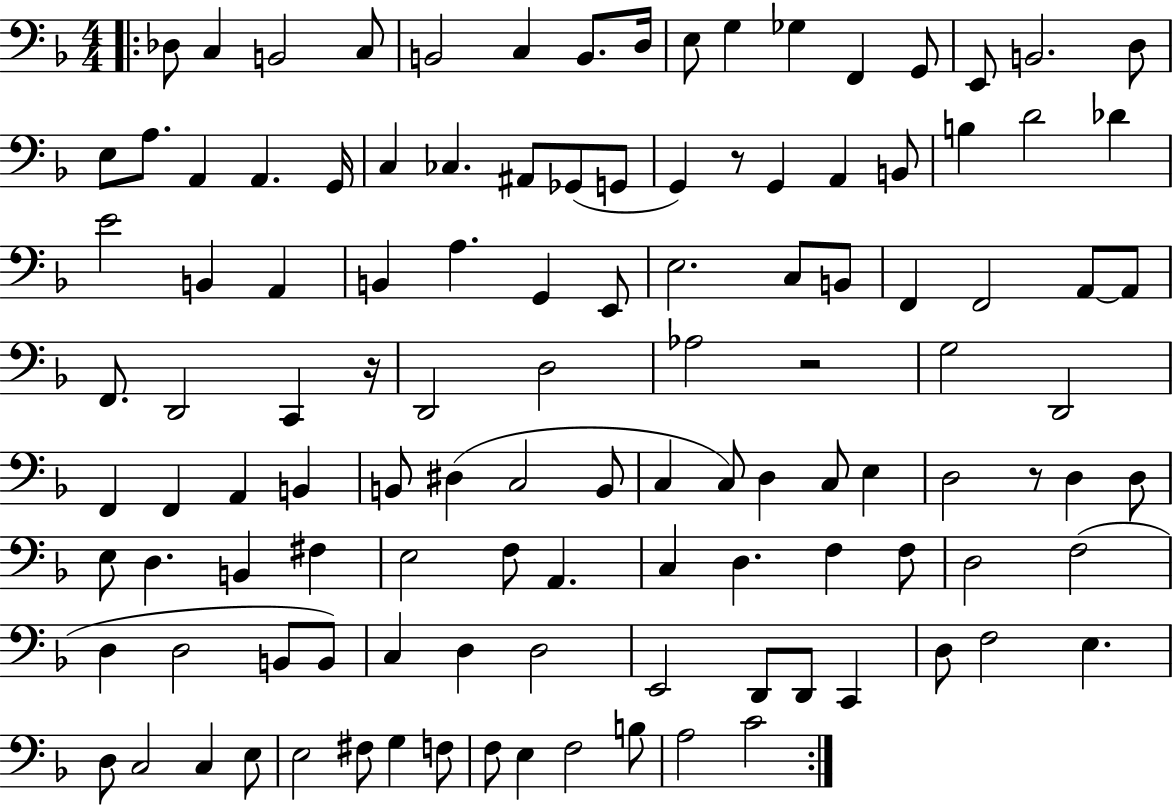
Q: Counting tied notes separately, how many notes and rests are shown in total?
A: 116